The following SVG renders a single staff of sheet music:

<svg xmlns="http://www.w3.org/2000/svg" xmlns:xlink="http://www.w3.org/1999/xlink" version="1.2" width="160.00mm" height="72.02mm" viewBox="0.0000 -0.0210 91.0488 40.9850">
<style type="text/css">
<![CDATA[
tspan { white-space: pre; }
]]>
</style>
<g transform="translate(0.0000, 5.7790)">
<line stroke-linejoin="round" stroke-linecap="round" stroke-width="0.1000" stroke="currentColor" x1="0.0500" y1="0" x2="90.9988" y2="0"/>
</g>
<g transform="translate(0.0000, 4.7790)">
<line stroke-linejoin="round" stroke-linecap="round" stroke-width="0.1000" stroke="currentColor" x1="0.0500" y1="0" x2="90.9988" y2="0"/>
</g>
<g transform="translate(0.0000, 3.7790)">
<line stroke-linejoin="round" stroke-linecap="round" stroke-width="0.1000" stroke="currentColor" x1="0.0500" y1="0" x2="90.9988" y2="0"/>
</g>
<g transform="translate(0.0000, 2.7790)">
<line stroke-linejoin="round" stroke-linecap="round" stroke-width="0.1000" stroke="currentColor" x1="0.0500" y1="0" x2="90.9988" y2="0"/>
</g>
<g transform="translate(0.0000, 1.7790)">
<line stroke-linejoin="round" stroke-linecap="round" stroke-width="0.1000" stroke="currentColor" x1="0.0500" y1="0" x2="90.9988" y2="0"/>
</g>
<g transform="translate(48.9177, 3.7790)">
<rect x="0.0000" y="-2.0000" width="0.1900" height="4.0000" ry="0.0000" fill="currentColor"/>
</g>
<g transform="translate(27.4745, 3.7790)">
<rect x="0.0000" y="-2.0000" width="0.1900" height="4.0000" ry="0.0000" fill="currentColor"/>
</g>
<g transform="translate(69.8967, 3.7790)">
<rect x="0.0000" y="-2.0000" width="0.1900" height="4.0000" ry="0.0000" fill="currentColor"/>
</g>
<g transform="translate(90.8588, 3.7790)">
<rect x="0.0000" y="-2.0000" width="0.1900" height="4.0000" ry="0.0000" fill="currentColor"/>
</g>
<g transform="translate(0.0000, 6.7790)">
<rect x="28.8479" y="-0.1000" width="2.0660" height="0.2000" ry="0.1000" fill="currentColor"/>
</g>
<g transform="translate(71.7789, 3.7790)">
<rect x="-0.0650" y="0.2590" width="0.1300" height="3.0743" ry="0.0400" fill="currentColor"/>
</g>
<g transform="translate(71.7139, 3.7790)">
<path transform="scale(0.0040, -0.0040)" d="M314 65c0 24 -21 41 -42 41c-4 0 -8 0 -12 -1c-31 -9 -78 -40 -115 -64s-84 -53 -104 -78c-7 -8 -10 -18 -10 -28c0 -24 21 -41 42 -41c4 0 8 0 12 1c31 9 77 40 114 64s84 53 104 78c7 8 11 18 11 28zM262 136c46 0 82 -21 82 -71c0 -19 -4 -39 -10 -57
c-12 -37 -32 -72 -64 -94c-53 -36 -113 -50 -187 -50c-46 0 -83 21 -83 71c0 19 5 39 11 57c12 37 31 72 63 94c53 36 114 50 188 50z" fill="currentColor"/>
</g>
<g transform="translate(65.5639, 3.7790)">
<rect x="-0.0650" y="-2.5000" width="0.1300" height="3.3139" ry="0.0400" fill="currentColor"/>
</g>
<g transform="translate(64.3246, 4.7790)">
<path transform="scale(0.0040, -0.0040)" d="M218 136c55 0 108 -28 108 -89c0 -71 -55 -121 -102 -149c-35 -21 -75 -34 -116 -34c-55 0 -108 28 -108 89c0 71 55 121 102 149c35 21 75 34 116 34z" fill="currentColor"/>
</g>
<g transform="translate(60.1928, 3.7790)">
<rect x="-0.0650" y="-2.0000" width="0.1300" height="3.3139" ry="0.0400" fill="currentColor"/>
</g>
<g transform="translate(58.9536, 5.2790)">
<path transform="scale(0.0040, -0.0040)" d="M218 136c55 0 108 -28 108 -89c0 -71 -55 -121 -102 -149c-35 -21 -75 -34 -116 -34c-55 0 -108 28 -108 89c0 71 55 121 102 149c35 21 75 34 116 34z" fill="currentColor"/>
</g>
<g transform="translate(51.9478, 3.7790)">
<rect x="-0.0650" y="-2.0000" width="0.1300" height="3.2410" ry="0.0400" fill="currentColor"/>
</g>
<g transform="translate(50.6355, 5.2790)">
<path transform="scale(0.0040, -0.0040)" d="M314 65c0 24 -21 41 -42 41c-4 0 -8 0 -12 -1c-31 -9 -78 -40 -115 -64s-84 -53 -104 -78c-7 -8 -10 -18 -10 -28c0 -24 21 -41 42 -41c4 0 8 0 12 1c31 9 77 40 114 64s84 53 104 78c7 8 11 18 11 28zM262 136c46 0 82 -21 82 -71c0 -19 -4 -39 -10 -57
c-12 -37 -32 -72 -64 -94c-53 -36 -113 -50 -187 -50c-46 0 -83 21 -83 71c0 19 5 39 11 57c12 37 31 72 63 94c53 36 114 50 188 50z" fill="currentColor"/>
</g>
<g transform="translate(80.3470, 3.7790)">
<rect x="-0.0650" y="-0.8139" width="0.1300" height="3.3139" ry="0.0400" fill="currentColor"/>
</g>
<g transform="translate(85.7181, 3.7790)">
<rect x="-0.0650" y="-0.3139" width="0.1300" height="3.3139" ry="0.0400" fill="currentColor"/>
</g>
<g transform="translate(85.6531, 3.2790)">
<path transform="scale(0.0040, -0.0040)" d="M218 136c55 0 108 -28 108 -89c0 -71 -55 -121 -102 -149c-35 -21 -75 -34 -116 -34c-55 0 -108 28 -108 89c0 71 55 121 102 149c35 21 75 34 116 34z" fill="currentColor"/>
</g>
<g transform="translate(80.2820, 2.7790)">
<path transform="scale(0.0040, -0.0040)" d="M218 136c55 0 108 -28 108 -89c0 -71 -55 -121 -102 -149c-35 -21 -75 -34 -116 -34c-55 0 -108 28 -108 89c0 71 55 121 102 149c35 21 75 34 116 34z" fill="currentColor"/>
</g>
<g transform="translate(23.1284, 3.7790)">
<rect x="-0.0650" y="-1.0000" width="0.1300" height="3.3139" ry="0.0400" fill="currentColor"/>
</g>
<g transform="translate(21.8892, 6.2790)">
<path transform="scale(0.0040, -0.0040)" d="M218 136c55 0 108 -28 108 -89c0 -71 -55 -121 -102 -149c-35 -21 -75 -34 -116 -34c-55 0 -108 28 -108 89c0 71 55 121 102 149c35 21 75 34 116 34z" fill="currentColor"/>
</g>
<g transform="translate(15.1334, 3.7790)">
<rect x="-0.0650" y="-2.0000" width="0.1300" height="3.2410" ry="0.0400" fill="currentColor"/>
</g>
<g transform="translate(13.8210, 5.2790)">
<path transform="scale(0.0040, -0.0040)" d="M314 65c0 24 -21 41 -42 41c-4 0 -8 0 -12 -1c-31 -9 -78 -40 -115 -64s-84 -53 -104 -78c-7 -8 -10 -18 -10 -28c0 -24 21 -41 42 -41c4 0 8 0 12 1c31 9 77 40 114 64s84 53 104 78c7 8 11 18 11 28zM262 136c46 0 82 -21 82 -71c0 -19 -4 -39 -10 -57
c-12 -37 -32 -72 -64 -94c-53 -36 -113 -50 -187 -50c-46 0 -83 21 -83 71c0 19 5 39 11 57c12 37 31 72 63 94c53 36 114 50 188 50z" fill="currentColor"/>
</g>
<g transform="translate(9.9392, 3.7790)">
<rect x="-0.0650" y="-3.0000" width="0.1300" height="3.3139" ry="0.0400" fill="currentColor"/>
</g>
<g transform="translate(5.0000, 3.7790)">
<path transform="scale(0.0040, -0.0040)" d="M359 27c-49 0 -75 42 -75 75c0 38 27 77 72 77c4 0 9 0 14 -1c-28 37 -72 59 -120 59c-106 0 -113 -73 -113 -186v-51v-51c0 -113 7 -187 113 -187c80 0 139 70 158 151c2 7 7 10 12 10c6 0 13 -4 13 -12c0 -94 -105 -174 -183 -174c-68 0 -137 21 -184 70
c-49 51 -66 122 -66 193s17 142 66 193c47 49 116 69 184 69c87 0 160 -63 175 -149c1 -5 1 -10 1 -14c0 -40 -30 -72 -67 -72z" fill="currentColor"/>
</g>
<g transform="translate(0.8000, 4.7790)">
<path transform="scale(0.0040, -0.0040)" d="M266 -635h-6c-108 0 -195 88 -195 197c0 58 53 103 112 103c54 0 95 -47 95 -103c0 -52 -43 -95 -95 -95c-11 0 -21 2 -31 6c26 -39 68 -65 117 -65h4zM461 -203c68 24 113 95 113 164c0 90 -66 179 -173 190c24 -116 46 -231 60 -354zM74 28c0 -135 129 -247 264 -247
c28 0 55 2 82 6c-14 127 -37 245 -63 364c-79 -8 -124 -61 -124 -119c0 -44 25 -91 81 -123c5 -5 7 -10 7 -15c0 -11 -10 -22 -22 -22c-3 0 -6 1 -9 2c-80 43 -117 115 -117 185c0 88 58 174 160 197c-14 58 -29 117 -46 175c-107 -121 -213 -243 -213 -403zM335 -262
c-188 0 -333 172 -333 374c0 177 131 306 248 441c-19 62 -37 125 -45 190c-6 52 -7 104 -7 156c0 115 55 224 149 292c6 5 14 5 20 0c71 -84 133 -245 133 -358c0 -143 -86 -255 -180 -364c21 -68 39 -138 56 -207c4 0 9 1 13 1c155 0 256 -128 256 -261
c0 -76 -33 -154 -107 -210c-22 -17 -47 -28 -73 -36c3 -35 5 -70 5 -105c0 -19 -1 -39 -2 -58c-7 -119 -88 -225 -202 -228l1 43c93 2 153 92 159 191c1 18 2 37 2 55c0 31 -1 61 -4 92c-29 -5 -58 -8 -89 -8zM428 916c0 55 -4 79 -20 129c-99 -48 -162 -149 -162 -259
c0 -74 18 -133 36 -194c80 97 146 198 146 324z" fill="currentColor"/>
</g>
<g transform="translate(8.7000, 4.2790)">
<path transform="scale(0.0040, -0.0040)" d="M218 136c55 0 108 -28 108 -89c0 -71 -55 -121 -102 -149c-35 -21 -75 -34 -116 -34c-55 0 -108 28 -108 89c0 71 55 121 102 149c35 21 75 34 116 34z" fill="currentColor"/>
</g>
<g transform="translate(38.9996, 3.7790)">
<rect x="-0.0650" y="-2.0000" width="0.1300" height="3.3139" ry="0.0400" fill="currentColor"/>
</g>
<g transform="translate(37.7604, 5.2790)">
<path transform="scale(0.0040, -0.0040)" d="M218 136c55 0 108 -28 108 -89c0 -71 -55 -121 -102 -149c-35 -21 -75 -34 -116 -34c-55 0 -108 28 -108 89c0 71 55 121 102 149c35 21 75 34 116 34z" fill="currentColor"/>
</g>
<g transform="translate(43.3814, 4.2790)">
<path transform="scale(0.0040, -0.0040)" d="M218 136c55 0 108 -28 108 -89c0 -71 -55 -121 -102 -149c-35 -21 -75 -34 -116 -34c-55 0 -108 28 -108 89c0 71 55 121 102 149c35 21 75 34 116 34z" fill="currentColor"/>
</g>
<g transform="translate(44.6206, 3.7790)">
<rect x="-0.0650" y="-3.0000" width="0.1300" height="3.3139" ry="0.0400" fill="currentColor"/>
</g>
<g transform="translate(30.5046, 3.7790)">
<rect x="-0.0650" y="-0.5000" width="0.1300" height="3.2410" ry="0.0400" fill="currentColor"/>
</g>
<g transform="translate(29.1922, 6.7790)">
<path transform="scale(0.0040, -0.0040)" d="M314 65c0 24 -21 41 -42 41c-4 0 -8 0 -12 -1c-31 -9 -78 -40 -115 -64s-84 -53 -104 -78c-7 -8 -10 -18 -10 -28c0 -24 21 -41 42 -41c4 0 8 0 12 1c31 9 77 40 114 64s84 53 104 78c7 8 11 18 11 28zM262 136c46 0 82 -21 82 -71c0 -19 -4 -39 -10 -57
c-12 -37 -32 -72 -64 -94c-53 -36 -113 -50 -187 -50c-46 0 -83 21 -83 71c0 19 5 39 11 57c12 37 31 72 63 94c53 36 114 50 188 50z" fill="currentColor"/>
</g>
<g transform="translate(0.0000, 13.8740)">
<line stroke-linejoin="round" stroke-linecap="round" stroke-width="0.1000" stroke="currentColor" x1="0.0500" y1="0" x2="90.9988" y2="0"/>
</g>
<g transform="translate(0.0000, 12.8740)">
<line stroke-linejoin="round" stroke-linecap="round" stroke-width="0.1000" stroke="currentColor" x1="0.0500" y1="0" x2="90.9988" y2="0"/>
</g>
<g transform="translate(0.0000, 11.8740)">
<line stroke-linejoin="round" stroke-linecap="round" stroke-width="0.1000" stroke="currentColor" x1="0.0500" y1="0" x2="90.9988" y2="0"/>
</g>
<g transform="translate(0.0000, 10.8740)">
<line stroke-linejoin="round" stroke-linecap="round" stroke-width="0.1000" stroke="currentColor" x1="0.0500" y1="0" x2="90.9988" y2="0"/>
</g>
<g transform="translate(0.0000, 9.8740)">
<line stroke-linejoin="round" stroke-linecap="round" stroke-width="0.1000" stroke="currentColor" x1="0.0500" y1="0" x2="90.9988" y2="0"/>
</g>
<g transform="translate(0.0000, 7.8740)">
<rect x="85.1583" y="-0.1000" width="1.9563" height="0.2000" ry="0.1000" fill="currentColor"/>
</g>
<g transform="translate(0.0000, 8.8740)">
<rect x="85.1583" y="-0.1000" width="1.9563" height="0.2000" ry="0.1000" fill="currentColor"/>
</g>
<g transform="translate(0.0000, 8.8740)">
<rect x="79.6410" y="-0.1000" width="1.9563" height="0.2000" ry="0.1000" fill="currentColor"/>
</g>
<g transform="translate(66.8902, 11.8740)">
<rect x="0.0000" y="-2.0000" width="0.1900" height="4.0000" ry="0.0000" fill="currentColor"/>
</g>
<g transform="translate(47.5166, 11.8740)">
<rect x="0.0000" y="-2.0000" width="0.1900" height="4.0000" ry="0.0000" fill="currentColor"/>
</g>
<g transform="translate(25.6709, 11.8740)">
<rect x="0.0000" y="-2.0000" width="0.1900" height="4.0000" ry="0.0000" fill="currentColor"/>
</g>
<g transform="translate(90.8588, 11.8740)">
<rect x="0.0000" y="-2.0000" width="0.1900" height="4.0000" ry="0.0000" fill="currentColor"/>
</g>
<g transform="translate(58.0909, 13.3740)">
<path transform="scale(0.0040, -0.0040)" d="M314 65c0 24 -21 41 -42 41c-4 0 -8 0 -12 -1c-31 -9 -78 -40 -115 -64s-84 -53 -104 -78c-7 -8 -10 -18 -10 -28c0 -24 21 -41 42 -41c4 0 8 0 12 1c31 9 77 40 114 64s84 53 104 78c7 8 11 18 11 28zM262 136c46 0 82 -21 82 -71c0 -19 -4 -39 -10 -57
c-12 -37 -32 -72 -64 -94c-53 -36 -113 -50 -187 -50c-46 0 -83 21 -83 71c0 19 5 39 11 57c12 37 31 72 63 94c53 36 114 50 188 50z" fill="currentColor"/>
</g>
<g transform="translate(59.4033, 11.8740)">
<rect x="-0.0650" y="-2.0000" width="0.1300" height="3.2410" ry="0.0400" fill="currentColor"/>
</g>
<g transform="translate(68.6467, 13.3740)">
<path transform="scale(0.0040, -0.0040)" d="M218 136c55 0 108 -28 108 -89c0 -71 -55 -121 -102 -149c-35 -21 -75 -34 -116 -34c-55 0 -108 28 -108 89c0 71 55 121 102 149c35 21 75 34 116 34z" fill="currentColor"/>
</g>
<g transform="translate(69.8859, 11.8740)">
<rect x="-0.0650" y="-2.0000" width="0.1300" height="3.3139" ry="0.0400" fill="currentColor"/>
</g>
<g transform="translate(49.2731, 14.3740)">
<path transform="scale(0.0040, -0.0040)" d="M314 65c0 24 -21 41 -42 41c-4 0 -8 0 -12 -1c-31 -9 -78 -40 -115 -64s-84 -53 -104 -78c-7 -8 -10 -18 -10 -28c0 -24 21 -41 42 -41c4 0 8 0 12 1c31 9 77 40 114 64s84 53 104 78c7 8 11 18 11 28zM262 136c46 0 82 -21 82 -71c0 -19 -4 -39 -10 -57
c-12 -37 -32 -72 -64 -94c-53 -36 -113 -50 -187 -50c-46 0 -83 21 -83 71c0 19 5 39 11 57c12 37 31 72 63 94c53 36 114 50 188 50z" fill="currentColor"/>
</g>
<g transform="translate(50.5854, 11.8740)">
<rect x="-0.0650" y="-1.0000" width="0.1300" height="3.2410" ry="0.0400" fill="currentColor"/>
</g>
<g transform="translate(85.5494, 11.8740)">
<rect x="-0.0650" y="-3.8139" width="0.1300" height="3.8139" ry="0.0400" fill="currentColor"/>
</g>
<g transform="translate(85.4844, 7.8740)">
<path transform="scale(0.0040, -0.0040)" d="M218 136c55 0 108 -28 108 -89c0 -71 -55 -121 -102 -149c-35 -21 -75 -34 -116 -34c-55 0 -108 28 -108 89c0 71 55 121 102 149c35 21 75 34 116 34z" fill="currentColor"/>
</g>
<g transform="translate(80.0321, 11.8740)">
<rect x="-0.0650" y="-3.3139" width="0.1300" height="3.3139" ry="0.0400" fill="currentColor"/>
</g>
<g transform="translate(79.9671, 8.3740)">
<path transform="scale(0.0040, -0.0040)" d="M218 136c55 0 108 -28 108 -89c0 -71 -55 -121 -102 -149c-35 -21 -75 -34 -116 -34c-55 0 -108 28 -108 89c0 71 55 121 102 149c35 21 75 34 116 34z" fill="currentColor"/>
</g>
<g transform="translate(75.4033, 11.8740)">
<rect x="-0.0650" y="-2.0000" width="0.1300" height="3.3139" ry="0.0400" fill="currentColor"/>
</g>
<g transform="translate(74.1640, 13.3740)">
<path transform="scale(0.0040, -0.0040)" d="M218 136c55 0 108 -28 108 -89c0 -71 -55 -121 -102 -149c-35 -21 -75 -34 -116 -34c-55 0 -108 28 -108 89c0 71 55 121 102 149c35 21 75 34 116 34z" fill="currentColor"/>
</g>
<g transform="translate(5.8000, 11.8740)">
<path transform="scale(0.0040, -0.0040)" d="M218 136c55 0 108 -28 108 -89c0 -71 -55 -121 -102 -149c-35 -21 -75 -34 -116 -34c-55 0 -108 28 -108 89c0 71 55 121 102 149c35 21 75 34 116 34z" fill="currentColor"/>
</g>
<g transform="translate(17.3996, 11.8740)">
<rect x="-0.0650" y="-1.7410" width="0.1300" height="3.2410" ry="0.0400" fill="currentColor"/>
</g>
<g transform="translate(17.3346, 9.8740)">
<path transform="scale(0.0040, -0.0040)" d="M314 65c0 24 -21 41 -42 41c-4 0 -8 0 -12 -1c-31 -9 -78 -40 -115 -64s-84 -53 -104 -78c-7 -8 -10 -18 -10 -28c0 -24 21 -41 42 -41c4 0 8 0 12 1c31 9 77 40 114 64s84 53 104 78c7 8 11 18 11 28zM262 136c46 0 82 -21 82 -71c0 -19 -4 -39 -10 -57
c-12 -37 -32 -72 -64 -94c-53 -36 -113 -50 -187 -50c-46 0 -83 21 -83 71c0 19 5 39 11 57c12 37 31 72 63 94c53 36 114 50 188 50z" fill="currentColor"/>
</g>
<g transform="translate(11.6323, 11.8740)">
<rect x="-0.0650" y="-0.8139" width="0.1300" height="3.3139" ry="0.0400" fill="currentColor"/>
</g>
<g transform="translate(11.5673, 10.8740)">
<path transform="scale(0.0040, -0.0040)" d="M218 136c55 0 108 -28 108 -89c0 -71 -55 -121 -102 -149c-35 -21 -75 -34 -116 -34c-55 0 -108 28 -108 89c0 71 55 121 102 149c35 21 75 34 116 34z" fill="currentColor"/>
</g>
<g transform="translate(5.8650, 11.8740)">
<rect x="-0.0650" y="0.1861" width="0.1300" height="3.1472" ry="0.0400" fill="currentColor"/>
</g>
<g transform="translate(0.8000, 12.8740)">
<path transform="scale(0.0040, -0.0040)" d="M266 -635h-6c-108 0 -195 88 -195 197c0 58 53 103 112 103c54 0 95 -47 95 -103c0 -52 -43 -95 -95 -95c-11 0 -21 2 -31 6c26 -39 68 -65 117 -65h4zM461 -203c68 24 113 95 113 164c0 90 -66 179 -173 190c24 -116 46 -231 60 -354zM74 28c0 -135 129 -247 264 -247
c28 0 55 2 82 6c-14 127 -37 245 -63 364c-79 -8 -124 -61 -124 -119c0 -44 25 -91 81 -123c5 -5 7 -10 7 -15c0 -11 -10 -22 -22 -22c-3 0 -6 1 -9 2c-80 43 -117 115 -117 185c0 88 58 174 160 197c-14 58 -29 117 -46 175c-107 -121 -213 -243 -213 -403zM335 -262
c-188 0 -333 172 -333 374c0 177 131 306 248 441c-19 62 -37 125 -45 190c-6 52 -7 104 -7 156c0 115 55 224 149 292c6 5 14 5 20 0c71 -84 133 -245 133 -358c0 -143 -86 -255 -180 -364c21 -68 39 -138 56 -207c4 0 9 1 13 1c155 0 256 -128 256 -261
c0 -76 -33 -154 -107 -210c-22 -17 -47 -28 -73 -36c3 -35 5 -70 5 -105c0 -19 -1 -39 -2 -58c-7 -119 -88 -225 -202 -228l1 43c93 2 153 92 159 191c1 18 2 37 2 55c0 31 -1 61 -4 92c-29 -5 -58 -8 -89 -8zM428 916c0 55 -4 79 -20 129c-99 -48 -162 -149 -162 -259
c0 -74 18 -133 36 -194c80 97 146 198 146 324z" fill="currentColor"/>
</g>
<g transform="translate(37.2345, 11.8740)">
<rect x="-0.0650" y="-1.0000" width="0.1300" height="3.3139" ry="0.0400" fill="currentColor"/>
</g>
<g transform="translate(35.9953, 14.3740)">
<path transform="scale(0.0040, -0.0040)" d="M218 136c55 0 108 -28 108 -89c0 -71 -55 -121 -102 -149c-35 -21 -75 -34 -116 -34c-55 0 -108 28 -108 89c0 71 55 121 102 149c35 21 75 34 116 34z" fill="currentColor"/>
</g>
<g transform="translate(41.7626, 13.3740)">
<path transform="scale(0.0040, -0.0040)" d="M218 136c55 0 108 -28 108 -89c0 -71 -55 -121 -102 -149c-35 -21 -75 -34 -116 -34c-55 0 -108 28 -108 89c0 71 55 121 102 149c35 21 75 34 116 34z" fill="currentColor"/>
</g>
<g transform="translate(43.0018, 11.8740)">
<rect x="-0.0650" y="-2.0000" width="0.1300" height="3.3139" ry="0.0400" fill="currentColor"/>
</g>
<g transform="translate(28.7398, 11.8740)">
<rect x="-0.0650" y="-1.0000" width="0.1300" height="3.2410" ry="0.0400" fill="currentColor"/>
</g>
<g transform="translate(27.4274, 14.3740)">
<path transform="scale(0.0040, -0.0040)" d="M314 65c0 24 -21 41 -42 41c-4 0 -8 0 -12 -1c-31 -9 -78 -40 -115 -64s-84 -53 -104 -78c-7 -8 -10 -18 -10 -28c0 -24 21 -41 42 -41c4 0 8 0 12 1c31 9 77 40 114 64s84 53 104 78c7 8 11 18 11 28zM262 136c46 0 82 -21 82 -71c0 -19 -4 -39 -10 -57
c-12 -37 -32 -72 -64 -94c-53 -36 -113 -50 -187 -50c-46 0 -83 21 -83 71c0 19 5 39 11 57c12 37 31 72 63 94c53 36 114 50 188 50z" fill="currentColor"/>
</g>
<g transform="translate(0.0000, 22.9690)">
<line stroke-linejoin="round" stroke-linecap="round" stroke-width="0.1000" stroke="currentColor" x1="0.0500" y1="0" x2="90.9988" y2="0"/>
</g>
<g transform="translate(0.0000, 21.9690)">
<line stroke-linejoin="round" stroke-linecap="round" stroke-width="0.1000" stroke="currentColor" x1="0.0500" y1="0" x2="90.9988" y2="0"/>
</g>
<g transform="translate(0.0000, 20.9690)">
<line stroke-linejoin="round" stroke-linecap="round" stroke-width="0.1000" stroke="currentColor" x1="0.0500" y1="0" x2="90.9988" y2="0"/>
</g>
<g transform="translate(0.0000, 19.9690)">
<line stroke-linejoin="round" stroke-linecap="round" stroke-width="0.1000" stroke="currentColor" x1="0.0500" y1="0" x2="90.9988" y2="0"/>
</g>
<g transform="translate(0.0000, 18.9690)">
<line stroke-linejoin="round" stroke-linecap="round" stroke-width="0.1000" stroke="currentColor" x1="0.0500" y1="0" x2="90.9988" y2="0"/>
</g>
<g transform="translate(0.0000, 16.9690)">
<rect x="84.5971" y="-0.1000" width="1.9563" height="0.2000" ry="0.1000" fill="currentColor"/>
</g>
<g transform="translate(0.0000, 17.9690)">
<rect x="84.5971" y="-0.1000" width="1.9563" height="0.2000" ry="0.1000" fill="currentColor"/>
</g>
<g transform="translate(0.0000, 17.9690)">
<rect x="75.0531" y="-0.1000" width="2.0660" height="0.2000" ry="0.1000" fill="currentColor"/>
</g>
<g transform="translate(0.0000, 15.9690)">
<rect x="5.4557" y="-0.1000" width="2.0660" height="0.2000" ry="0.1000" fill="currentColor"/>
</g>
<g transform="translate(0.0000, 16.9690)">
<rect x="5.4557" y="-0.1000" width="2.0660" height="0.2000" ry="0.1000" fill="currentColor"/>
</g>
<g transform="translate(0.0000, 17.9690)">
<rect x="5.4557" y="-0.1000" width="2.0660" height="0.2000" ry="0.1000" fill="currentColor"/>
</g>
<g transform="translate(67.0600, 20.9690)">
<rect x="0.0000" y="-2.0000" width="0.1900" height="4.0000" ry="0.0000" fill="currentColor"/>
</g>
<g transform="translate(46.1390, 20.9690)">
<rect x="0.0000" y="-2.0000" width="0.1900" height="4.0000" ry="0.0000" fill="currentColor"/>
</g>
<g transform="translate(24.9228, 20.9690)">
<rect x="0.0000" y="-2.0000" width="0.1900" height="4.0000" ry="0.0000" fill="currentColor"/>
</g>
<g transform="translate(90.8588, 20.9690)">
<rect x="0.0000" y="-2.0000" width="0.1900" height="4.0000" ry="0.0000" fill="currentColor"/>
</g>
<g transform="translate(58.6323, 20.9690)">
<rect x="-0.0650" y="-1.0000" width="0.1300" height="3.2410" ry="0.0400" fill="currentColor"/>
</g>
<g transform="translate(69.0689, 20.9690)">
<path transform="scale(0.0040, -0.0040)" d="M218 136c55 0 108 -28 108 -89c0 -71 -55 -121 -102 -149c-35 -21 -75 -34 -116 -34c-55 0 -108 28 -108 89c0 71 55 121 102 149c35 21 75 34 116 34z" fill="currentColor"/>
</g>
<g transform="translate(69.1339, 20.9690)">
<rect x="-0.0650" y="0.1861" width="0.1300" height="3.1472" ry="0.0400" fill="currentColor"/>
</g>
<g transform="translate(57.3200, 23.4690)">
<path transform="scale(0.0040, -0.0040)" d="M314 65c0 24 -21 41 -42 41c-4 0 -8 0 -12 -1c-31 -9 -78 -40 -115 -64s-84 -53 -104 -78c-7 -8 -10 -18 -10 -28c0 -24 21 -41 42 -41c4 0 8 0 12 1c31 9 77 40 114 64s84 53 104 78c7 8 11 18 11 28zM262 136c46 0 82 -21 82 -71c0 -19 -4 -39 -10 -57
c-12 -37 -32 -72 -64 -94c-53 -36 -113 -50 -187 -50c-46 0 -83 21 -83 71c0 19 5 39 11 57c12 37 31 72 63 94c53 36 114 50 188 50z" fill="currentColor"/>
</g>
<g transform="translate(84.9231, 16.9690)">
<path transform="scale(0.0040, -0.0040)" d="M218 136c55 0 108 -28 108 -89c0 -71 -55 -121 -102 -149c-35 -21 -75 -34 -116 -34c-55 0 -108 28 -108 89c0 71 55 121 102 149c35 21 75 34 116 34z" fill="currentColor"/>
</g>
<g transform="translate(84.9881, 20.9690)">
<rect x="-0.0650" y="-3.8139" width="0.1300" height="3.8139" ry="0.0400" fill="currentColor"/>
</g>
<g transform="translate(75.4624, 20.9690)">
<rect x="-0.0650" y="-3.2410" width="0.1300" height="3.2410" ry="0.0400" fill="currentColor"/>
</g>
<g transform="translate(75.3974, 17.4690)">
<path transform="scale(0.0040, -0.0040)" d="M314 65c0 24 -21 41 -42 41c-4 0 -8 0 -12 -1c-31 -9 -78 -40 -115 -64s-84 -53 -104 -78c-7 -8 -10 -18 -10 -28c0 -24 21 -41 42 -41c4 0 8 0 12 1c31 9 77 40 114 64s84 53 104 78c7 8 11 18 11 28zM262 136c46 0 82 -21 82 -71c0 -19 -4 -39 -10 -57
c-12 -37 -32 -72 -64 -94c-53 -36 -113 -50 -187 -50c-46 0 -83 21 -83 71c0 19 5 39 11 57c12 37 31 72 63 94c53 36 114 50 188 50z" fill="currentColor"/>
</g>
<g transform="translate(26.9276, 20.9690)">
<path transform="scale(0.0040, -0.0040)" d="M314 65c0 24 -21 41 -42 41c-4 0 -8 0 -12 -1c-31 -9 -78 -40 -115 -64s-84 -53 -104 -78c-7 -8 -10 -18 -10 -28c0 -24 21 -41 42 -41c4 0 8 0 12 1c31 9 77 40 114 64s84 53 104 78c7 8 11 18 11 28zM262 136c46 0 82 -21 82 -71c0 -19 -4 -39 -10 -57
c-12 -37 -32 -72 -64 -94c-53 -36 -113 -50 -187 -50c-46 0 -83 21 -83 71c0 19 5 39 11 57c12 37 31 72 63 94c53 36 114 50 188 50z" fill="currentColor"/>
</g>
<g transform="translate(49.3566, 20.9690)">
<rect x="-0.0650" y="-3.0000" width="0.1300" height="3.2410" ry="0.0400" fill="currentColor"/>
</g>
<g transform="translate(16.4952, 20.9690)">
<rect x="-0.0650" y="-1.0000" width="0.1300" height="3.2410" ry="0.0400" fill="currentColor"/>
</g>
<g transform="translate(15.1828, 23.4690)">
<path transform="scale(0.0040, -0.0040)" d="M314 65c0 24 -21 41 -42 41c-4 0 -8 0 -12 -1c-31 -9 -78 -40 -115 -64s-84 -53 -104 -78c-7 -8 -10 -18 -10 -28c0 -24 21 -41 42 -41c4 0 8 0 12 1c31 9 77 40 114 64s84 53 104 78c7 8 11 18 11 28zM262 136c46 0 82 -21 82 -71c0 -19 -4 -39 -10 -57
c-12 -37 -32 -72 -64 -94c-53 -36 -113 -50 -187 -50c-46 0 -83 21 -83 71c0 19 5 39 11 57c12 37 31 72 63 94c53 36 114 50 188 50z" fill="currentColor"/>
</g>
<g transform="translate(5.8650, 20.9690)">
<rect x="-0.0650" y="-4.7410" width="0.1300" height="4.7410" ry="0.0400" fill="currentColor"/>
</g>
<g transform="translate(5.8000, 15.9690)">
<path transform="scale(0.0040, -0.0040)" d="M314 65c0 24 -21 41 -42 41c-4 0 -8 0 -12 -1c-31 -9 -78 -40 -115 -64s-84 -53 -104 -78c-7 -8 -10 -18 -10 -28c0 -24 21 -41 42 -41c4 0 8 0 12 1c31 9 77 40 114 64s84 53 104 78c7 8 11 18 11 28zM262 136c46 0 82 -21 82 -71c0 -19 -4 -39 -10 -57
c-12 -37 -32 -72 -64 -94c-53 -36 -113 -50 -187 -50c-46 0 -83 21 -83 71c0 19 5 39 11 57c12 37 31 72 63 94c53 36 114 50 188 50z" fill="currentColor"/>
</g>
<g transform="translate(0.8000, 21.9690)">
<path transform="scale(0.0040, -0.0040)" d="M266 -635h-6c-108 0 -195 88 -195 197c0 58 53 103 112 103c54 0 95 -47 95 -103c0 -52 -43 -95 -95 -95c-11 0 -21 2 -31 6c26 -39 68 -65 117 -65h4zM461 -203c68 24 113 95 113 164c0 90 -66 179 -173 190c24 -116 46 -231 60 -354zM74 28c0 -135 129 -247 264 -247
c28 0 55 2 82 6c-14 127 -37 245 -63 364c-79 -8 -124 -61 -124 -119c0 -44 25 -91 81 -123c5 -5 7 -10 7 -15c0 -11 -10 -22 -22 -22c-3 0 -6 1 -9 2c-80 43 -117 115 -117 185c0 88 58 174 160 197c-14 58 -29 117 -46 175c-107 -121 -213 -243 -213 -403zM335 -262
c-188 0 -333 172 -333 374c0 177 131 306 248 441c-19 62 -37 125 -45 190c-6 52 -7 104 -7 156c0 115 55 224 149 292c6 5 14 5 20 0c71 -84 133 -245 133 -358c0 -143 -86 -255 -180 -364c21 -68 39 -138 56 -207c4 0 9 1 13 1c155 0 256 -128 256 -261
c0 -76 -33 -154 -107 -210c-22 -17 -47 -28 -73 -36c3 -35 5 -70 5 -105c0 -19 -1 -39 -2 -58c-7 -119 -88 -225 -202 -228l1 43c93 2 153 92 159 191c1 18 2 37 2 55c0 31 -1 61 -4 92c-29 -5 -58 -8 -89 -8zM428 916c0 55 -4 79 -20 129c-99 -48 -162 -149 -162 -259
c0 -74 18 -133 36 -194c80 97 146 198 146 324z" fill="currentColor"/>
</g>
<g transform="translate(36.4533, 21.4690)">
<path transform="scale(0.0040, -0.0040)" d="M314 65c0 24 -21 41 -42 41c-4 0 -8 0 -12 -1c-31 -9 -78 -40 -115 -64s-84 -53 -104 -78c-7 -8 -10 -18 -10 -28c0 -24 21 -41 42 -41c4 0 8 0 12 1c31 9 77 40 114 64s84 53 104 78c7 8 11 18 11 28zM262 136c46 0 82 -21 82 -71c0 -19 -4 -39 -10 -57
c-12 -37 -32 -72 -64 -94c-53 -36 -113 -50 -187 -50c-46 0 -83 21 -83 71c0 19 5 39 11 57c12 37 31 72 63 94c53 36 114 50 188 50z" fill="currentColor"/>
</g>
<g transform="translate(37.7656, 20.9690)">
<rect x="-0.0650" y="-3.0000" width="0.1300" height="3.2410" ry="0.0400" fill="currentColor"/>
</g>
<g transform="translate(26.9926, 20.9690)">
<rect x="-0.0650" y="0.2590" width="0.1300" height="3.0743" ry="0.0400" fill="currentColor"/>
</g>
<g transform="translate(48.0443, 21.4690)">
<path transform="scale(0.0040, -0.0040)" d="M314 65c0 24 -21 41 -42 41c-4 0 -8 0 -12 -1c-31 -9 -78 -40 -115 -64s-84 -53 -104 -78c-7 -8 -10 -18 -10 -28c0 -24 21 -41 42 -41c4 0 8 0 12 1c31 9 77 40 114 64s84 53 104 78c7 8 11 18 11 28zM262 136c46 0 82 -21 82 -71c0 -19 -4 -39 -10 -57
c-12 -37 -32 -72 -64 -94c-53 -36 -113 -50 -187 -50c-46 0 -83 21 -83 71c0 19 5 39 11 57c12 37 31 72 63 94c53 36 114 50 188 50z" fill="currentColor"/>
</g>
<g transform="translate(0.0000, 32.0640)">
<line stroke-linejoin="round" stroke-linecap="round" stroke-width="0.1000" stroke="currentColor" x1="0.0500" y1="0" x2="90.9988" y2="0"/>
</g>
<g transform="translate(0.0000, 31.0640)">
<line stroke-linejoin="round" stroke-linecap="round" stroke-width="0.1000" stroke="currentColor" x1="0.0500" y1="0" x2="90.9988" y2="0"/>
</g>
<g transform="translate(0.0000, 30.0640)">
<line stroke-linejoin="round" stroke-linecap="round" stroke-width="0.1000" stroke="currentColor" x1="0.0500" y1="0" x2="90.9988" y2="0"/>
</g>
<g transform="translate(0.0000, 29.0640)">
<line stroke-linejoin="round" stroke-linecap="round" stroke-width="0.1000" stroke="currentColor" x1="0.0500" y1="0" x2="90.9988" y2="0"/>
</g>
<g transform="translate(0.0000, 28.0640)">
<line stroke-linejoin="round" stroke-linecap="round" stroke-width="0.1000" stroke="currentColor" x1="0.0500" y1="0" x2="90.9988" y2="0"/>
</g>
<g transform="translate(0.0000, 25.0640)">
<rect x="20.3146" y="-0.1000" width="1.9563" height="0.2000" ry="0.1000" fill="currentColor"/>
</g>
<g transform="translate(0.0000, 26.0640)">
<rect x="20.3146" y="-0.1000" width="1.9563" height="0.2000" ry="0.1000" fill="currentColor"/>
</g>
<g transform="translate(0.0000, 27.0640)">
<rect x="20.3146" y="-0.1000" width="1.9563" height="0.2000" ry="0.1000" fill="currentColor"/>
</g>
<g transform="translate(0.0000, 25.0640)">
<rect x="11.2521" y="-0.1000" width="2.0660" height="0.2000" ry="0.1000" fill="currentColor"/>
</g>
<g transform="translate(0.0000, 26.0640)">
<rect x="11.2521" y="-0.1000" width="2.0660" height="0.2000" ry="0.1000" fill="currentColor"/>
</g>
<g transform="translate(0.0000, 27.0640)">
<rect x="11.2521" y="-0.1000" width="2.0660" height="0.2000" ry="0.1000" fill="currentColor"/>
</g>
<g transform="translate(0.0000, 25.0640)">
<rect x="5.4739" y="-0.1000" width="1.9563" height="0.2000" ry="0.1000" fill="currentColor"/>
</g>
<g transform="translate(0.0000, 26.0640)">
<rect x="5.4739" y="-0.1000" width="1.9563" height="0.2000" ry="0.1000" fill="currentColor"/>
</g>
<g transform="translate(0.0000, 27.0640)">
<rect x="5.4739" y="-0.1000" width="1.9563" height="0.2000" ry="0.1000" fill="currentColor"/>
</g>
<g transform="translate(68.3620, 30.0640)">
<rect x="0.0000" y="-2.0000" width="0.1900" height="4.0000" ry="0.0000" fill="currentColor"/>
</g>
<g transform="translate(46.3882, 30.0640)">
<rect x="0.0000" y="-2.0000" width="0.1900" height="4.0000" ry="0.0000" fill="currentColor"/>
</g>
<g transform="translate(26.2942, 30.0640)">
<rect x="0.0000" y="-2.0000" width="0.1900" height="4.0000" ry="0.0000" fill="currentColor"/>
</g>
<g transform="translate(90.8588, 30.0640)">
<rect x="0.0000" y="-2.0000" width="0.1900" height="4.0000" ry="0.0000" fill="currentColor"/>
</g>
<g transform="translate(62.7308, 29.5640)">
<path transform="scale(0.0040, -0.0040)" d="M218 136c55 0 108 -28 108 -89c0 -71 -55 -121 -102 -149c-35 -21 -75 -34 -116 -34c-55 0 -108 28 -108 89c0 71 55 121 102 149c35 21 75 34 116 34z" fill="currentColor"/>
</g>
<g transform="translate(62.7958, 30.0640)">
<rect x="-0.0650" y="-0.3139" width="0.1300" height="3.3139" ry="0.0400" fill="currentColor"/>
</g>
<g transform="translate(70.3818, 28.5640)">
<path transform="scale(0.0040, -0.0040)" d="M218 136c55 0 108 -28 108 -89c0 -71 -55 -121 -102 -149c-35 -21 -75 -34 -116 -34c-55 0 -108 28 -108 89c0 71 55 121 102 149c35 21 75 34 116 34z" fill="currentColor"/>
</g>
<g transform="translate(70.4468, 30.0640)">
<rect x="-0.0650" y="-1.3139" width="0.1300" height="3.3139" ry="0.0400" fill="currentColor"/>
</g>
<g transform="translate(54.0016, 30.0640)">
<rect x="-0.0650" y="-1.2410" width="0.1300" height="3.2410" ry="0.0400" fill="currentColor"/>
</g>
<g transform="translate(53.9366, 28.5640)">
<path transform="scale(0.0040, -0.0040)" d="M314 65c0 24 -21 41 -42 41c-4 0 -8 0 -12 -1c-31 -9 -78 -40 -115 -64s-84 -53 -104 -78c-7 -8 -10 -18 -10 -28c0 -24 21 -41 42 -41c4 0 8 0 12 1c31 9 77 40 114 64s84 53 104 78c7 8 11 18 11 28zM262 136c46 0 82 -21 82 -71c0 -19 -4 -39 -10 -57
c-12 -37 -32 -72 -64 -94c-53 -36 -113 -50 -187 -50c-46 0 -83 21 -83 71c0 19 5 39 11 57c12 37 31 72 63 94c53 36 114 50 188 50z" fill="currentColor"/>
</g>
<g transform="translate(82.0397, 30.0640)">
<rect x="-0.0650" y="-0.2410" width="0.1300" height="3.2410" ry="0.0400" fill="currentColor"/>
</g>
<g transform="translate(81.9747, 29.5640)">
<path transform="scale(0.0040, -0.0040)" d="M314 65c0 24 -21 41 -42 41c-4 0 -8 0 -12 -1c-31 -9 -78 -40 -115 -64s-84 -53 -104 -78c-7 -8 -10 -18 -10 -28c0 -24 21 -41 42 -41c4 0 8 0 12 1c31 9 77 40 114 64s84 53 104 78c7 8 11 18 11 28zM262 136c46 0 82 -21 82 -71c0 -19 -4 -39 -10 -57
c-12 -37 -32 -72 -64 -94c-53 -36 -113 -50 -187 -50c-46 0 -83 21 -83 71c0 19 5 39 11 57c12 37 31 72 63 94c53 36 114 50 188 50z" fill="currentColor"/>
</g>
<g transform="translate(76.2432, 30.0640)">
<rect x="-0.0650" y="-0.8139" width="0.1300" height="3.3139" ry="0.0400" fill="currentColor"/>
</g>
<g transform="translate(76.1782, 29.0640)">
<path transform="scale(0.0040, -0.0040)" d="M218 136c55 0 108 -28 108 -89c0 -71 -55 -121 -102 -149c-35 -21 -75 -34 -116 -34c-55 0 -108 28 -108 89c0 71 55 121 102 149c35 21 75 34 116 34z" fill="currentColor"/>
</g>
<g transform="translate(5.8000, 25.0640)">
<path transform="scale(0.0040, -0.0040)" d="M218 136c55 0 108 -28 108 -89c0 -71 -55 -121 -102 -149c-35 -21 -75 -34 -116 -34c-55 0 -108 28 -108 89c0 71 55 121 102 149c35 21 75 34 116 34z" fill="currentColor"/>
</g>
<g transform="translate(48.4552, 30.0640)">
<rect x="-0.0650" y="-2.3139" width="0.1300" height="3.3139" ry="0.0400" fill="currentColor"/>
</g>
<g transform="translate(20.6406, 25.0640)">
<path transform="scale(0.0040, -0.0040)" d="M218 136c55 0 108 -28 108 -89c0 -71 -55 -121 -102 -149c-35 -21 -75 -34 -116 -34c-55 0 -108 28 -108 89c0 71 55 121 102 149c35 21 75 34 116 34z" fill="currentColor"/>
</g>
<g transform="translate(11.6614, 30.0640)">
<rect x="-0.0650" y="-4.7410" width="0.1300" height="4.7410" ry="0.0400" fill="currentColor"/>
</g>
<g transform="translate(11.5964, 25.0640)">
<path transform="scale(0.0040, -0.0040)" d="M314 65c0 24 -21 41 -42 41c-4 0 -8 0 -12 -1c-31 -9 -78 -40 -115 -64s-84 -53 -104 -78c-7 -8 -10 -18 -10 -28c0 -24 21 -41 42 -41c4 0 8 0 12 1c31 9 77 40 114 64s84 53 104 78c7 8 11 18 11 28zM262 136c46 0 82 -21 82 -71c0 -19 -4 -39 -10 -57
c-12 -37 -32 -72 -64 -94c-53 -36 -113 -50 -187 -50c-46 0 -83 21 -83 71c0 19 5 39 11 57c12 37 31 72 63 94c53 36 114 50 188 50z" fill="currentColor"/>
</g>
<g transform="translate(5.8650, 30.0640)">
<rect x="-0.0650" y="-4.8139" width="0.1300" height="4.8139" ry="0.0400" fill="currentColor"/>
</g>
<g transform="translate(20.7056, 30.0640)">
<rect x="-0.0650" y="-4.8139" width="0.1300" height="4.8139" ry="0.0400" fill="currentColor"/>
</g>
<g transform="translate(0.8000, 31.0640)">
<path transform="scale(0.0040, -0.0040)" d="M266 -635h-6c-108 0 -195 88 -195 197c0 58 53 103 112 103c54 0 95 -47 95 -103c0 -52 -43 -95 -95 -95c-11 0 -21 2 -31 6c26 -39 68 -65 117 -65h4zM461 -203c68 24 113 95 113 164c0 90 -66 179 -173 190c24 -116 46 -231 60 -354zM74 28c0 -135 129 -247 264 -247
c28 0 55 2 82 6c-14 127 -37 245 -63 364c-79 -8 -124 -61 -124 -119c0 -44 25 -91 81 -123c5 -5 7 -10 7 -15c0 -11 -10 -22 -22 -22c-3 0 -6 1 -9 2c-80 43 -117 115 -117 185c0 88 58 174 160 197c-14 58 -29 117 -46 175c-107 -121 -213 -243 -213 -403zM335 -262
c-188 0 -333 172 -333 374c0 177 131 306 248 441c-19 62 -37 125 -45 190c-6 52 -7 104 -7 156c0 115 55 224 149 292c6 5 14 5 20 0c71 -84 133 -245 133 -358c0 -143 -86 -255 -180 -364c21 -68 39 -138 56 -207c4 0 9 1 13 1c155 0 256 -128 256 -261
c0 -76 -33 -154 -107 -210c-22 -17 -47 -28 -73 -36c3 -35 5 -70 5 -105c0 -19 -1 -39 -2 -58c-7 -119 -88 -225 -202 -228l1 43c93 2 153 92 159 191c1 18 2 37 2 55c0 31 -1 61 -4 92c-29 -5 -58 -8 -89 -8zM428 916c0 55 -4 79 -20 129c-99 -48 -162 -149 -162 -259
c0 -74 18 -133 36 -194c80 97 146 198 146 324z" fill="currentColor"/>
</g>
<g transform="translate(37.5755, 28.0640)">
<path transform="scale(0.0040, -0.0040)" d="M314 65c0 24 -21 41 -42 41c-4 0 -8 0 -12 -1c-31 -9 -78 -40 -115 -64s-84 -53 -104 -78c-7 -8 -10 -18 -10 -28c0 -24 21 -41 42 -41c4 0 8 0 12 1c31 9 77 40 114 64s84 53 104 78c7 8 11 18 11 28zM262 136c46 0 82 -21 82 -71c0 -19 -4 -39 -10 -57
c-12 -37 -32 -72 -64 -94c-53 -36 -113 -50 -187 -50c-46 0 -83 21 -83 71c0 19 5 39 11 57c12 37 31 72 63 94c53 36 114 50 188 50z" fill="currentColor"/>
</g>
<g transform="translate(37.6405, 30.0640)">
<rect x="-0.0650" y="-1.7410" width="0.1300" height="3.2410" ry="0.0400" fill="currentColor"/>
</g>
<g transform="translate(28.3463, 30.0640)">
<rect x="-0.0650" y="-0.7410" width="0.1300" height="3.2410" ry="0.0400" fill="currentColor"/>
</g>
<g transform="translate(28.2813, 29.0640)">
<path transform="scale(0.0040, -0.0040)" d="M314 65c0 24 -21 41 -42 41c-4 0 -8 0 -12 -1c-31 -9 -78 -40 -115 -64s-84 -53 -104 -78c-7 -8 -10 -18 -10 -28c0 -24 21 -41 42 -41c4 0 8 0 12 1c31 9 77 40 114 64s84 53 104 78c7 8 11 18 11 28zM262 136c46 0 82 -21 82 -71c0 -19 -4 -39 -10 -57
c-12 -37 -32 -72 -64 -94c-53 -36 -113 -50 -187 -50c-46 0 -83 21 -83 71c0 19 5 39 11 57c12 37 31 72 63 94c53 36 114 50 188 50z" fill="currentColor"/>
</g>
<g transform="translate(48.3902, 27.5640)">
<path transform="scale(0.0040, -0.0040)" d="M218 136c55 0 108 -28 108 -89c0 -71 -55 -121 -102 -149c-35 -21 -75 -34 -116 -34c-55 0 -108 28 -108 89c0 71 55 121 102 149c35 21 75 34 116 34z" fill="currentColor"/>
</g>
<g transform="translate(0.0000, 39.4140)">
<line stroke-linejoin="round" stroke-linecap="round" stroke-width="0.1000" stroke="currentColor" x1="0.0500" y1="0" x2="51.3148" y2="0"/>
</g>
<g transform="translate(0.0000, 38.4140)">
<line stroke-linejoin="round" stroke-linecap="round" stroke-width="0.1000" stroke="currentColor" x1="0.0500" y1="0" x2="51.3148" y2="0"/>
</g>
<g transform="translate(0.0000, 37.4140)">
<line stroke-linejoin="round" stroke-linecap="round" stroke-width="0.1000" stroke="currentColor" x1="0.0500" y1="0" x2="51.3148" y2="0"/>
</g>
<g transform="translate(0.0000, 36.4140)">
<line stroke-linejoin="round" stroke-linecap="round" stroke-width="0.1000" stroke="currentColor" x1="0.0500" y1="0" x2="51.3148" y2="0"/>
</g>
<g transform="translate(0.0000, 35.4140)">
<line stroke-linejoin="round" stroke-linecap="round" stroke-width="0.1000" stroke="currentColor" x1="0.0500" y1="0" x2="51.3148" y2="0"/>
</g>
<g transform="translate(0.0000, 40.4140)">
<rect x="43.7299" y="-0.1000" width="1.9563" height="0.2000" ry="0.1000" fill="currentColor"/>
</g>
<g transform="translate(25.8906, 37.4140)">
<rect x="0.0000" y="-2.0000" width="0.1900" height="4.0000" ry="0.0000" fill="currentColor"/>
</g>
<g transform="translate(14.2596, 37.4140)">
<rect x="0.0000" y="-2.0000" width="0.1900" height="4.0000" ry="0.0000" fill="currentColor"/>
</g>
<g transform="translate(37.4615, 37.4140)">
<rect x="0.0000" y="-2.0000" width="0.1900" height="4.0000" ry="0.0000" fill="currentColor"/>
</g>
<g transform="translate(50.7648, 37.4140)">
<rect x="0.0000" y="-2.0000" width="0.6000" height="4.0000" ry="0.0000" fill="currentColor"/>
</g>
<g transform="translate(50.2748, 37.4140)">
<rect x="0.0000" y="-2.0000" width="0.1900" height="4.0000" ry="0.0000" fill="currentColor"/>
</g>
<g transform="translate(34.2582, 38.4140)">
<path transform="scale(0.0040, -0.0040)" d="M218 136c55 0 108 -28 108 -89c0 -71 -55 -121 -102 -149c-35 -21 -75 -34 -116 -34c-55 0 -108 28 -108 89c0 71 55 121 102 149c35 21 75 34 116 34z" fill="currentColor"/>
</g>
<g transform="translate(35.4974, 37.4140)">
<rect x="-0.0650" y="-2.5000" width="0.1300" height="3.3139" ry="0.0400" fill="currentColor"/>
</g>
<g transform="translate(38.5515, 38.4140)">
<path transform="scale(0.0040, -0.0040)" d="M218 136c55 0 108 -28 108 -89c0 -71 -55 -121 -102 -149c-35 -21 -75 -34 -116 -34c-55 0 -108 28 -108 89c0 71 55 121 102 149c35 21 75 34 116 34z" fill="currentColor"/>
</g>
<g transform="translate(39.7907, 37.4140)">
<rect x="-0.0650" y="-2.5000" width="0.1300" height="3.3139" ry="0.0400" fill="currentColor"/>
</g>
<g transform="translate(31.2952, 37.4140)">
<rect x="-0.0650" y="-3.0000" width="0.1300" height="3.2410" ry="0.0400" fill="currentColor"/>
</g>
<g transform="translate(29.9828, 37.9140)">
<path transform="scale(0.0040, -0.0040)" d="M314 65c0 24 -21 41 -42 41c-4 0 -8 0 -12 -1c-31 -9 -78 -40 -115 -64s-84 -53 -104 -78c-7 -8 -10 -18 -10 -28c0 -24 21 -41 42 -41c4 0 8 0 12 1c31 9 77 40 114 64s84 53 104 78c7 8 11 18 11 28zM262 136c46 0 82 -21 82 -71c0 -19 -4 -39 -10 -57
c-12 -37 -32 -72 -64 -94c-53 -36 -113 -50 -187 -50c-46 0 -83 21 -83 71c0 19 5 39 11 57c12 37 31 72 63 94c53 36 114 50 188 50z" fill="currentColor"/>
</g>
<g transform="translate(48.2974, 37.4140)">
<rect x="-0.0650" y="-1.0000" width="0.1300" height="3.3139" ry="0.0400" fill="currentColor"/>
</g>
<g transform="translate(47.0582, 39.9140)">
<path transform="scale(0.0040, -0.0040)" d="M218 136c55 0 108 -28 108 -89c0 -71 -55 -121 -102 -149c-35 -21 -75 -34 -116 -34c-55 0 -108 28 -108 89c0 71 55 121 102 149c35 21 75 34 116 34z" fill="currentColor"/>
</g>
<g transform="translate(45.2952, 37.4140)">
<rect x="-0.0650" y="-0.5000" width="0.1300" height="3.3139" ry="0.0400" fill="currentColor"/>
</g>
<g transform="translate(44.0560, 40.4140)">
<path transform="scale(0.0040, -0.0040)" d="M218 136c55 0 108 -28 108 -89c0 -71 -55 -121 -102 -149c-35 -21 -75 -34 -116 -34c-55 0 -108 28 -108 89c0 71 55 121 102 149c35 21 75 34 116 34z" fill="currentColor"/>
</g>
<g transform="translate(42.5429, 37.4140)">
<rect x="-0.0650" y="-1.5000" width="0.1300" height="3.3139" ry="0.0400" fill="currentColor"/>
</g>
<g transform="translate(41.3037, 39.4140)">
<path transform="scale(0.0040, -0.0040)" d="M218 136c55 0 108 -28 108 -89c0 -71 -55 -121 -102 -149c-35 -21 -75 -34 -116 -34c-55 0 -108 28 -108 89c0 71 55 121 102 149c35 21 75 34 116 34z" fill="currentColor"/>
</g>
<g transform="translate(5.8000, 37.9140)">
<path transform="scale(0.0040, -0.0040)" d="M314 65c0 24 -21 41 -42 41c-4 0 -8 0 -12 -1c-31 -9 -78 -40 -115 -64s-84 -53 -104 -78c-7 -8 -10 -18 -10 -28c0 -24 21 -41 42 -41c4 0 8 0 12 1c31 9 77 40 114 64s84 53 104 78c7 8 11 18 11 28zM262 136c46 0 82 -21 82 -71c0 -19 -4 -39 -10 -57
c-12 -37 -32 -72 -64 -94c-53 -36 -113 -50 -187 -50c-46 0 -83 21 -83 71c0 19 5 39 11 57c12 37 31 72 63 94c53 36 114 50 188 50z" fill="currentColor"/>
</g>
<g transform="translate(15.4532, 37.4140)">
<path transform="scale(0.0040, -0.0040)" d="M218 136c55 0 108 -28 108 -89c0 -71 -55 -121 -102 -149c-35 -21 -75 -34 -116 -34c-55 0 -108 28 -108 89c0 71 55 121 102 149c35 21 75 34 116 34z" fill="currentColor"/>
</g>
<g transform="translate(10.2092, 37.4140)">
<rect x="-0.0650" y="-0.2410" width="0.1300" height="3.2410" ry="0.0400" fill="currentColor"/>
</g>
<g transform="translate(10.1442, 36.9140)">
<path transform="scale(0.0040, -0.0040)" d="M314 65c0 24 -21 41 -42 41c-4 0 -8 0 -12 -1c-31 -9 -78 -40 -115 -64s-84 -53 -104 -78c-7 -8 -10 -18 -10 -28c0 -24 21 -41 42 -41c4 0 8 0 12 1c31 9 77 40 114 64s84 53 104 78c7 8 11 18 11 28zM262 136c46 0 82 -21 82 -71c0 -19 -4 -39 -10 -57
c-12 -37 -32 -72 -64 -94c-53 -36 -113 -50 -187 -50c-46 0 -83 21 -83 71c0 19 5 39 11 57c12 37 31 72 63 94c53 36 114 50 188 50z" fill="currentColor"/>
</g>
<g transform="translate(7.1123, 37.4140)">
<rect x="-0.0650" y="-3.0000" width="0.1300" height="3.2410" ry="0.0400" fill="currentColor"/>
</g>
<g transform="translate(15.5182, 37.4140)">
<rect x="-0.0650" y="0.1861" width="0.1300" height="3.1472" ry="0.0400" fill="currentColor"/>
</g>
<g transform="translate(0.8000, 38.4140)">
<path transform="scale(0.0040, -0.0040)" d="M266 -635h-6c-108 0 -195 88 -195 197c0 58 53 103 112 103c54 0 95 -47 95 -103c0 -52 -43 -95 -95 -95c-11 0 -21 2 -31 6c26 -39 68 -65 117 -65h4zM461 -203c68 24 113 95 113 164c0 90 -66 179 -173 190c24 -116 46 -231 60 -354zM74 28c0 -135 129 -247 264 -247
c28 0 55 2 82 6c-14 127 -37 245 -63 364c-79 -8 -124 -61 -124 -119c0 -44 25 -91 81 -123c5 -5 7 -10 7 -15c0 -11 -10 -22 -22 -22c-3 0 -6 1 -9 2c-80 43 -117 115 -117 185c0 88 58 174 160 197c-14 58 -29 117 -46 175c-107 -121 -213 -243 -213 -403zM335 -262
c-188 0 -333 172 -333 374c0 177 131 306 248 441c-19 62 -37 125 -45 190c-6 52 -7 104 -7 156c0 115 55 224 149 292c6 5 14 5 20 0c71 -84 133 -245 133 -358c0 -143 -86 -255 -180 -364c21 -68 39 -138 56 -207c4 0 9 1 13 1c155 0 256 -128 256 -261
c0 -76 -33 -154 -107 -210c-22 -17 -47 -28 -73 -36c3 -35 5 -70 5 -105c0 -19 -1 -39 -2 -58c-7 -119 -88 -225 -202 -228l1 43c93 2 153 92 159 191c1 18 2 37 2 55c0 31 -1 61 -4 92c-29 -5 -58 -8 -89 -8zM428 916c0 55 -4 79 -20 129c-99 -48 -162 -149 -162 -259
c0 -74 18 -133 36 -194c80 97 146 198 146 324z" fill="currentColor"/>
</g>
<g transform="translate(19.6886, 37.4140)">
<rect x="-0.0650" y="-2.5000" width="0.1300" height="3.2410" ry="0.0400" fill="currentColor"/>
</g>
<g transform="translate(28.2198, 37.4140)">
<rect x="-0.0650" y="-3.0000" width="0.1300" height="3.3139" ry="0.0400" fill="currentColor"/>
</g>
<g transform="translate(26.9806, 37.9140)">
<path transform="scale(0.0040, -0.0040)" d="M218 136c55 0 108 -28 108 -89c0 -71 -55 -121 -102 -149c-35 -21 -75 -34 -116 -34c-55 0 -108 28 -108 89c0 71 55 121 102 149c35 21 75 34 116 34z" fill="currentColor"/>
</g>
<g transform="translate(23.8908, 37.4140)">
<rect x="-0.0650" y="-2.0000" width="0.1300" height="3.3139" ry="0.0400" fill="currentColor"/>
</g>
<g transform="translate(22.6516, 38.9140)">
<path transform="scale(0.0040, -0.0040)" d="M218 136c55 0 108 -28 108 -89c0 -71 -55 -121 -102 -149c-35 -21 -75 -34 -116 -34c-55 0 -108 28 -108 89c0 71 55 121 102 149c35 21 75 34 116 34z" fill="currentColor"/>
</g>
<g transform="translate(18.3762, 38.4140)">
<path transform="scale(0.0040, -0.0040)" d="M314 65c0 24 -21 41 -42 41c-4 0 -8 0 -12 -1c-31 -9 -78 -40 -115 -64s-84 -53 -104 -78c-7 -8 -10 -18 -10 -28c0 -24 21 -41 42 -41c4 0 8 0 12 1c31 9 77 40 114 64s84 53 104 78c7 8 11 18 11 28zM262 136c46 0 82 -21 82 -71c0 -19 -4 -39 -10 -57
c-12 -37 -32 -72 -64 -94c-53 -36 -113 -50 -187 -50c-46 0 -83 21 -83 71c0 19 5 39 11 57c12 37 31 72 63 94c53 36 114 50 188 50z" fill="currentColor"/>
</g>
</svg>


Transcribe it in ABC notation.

X:1
T:
M:C
L:1/8
K:C
A2 F4 D2 | C4 F2 A2 | F4 F2 G2 | B4 d2 c2 |
B2 d2 f4 | D4 D2 F2 | D4 F4 | F2 F2 b2 c'2 |
e'4 D4 | B4 A4 | A4 D4 | B2 b4 c'2 |
e'2 e'4 e'2 | d4 f4 | g2 e4 c2 | e2 d2 c4 |
A4 c4 | B2 G4 F2 | A2 A4 G2 | G2 E2 C2 D2 |]